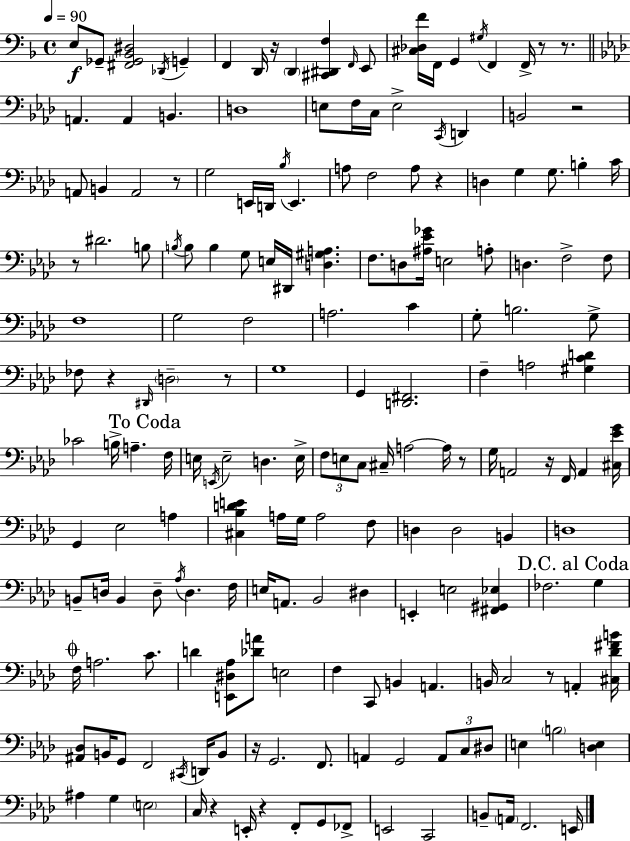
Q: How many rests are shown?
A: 15